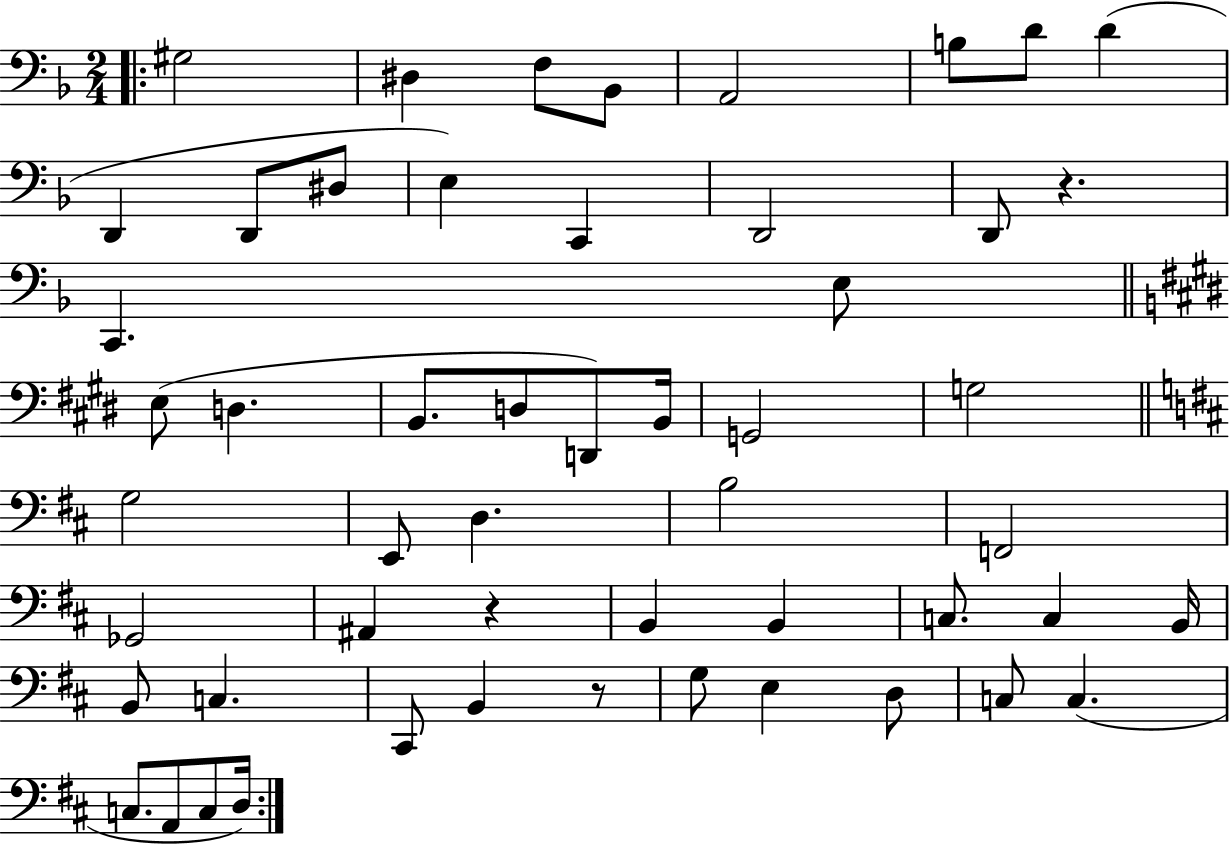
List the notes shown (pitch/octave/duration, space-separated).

G#3/h D#3/q F3/e Bb2/e A2/h B3/e D4/e D4/q D2/q D2/e D#3/e E3/q C2/q D2/h D2/e R/q. C2/q. E3/e E3/e D3/q. B2/e. D3/e D2/e B2/s G2/h G3/h G3/h E2/e D3/q. B3/h F2/h Gb2/h A#2/q R/q B2/q B2/q C3/e. C3/q B2/s B2/e C3/q. C#2/e B2/q R/e G3/e E3/q D3/e C3/e C3/q. C3/e. A2/e C3/e D3/s